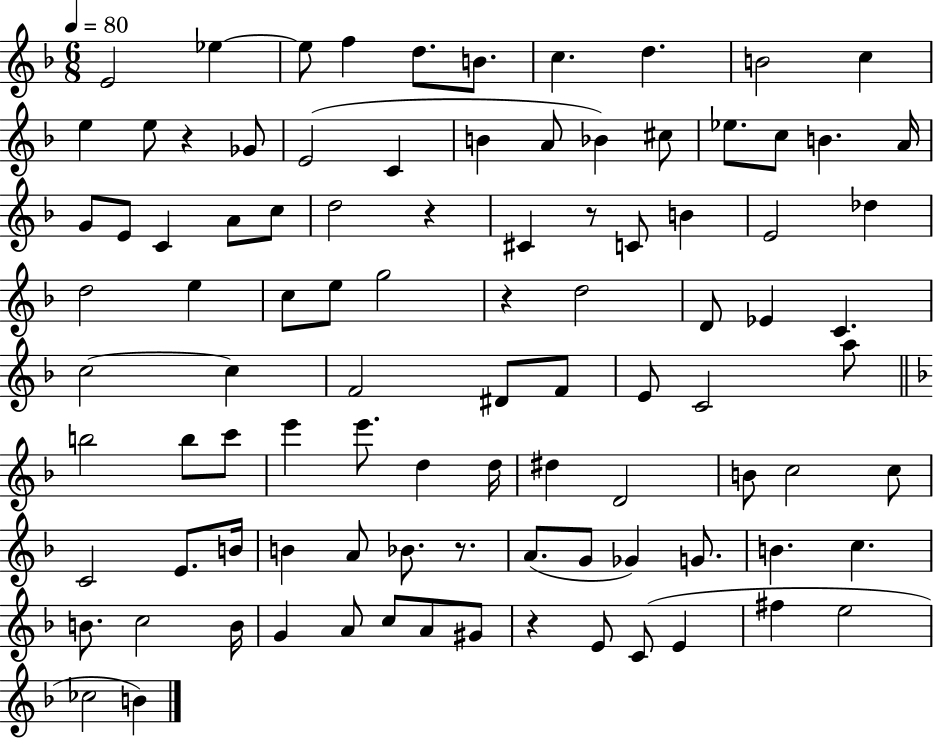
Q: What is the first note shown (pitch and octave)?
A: E4